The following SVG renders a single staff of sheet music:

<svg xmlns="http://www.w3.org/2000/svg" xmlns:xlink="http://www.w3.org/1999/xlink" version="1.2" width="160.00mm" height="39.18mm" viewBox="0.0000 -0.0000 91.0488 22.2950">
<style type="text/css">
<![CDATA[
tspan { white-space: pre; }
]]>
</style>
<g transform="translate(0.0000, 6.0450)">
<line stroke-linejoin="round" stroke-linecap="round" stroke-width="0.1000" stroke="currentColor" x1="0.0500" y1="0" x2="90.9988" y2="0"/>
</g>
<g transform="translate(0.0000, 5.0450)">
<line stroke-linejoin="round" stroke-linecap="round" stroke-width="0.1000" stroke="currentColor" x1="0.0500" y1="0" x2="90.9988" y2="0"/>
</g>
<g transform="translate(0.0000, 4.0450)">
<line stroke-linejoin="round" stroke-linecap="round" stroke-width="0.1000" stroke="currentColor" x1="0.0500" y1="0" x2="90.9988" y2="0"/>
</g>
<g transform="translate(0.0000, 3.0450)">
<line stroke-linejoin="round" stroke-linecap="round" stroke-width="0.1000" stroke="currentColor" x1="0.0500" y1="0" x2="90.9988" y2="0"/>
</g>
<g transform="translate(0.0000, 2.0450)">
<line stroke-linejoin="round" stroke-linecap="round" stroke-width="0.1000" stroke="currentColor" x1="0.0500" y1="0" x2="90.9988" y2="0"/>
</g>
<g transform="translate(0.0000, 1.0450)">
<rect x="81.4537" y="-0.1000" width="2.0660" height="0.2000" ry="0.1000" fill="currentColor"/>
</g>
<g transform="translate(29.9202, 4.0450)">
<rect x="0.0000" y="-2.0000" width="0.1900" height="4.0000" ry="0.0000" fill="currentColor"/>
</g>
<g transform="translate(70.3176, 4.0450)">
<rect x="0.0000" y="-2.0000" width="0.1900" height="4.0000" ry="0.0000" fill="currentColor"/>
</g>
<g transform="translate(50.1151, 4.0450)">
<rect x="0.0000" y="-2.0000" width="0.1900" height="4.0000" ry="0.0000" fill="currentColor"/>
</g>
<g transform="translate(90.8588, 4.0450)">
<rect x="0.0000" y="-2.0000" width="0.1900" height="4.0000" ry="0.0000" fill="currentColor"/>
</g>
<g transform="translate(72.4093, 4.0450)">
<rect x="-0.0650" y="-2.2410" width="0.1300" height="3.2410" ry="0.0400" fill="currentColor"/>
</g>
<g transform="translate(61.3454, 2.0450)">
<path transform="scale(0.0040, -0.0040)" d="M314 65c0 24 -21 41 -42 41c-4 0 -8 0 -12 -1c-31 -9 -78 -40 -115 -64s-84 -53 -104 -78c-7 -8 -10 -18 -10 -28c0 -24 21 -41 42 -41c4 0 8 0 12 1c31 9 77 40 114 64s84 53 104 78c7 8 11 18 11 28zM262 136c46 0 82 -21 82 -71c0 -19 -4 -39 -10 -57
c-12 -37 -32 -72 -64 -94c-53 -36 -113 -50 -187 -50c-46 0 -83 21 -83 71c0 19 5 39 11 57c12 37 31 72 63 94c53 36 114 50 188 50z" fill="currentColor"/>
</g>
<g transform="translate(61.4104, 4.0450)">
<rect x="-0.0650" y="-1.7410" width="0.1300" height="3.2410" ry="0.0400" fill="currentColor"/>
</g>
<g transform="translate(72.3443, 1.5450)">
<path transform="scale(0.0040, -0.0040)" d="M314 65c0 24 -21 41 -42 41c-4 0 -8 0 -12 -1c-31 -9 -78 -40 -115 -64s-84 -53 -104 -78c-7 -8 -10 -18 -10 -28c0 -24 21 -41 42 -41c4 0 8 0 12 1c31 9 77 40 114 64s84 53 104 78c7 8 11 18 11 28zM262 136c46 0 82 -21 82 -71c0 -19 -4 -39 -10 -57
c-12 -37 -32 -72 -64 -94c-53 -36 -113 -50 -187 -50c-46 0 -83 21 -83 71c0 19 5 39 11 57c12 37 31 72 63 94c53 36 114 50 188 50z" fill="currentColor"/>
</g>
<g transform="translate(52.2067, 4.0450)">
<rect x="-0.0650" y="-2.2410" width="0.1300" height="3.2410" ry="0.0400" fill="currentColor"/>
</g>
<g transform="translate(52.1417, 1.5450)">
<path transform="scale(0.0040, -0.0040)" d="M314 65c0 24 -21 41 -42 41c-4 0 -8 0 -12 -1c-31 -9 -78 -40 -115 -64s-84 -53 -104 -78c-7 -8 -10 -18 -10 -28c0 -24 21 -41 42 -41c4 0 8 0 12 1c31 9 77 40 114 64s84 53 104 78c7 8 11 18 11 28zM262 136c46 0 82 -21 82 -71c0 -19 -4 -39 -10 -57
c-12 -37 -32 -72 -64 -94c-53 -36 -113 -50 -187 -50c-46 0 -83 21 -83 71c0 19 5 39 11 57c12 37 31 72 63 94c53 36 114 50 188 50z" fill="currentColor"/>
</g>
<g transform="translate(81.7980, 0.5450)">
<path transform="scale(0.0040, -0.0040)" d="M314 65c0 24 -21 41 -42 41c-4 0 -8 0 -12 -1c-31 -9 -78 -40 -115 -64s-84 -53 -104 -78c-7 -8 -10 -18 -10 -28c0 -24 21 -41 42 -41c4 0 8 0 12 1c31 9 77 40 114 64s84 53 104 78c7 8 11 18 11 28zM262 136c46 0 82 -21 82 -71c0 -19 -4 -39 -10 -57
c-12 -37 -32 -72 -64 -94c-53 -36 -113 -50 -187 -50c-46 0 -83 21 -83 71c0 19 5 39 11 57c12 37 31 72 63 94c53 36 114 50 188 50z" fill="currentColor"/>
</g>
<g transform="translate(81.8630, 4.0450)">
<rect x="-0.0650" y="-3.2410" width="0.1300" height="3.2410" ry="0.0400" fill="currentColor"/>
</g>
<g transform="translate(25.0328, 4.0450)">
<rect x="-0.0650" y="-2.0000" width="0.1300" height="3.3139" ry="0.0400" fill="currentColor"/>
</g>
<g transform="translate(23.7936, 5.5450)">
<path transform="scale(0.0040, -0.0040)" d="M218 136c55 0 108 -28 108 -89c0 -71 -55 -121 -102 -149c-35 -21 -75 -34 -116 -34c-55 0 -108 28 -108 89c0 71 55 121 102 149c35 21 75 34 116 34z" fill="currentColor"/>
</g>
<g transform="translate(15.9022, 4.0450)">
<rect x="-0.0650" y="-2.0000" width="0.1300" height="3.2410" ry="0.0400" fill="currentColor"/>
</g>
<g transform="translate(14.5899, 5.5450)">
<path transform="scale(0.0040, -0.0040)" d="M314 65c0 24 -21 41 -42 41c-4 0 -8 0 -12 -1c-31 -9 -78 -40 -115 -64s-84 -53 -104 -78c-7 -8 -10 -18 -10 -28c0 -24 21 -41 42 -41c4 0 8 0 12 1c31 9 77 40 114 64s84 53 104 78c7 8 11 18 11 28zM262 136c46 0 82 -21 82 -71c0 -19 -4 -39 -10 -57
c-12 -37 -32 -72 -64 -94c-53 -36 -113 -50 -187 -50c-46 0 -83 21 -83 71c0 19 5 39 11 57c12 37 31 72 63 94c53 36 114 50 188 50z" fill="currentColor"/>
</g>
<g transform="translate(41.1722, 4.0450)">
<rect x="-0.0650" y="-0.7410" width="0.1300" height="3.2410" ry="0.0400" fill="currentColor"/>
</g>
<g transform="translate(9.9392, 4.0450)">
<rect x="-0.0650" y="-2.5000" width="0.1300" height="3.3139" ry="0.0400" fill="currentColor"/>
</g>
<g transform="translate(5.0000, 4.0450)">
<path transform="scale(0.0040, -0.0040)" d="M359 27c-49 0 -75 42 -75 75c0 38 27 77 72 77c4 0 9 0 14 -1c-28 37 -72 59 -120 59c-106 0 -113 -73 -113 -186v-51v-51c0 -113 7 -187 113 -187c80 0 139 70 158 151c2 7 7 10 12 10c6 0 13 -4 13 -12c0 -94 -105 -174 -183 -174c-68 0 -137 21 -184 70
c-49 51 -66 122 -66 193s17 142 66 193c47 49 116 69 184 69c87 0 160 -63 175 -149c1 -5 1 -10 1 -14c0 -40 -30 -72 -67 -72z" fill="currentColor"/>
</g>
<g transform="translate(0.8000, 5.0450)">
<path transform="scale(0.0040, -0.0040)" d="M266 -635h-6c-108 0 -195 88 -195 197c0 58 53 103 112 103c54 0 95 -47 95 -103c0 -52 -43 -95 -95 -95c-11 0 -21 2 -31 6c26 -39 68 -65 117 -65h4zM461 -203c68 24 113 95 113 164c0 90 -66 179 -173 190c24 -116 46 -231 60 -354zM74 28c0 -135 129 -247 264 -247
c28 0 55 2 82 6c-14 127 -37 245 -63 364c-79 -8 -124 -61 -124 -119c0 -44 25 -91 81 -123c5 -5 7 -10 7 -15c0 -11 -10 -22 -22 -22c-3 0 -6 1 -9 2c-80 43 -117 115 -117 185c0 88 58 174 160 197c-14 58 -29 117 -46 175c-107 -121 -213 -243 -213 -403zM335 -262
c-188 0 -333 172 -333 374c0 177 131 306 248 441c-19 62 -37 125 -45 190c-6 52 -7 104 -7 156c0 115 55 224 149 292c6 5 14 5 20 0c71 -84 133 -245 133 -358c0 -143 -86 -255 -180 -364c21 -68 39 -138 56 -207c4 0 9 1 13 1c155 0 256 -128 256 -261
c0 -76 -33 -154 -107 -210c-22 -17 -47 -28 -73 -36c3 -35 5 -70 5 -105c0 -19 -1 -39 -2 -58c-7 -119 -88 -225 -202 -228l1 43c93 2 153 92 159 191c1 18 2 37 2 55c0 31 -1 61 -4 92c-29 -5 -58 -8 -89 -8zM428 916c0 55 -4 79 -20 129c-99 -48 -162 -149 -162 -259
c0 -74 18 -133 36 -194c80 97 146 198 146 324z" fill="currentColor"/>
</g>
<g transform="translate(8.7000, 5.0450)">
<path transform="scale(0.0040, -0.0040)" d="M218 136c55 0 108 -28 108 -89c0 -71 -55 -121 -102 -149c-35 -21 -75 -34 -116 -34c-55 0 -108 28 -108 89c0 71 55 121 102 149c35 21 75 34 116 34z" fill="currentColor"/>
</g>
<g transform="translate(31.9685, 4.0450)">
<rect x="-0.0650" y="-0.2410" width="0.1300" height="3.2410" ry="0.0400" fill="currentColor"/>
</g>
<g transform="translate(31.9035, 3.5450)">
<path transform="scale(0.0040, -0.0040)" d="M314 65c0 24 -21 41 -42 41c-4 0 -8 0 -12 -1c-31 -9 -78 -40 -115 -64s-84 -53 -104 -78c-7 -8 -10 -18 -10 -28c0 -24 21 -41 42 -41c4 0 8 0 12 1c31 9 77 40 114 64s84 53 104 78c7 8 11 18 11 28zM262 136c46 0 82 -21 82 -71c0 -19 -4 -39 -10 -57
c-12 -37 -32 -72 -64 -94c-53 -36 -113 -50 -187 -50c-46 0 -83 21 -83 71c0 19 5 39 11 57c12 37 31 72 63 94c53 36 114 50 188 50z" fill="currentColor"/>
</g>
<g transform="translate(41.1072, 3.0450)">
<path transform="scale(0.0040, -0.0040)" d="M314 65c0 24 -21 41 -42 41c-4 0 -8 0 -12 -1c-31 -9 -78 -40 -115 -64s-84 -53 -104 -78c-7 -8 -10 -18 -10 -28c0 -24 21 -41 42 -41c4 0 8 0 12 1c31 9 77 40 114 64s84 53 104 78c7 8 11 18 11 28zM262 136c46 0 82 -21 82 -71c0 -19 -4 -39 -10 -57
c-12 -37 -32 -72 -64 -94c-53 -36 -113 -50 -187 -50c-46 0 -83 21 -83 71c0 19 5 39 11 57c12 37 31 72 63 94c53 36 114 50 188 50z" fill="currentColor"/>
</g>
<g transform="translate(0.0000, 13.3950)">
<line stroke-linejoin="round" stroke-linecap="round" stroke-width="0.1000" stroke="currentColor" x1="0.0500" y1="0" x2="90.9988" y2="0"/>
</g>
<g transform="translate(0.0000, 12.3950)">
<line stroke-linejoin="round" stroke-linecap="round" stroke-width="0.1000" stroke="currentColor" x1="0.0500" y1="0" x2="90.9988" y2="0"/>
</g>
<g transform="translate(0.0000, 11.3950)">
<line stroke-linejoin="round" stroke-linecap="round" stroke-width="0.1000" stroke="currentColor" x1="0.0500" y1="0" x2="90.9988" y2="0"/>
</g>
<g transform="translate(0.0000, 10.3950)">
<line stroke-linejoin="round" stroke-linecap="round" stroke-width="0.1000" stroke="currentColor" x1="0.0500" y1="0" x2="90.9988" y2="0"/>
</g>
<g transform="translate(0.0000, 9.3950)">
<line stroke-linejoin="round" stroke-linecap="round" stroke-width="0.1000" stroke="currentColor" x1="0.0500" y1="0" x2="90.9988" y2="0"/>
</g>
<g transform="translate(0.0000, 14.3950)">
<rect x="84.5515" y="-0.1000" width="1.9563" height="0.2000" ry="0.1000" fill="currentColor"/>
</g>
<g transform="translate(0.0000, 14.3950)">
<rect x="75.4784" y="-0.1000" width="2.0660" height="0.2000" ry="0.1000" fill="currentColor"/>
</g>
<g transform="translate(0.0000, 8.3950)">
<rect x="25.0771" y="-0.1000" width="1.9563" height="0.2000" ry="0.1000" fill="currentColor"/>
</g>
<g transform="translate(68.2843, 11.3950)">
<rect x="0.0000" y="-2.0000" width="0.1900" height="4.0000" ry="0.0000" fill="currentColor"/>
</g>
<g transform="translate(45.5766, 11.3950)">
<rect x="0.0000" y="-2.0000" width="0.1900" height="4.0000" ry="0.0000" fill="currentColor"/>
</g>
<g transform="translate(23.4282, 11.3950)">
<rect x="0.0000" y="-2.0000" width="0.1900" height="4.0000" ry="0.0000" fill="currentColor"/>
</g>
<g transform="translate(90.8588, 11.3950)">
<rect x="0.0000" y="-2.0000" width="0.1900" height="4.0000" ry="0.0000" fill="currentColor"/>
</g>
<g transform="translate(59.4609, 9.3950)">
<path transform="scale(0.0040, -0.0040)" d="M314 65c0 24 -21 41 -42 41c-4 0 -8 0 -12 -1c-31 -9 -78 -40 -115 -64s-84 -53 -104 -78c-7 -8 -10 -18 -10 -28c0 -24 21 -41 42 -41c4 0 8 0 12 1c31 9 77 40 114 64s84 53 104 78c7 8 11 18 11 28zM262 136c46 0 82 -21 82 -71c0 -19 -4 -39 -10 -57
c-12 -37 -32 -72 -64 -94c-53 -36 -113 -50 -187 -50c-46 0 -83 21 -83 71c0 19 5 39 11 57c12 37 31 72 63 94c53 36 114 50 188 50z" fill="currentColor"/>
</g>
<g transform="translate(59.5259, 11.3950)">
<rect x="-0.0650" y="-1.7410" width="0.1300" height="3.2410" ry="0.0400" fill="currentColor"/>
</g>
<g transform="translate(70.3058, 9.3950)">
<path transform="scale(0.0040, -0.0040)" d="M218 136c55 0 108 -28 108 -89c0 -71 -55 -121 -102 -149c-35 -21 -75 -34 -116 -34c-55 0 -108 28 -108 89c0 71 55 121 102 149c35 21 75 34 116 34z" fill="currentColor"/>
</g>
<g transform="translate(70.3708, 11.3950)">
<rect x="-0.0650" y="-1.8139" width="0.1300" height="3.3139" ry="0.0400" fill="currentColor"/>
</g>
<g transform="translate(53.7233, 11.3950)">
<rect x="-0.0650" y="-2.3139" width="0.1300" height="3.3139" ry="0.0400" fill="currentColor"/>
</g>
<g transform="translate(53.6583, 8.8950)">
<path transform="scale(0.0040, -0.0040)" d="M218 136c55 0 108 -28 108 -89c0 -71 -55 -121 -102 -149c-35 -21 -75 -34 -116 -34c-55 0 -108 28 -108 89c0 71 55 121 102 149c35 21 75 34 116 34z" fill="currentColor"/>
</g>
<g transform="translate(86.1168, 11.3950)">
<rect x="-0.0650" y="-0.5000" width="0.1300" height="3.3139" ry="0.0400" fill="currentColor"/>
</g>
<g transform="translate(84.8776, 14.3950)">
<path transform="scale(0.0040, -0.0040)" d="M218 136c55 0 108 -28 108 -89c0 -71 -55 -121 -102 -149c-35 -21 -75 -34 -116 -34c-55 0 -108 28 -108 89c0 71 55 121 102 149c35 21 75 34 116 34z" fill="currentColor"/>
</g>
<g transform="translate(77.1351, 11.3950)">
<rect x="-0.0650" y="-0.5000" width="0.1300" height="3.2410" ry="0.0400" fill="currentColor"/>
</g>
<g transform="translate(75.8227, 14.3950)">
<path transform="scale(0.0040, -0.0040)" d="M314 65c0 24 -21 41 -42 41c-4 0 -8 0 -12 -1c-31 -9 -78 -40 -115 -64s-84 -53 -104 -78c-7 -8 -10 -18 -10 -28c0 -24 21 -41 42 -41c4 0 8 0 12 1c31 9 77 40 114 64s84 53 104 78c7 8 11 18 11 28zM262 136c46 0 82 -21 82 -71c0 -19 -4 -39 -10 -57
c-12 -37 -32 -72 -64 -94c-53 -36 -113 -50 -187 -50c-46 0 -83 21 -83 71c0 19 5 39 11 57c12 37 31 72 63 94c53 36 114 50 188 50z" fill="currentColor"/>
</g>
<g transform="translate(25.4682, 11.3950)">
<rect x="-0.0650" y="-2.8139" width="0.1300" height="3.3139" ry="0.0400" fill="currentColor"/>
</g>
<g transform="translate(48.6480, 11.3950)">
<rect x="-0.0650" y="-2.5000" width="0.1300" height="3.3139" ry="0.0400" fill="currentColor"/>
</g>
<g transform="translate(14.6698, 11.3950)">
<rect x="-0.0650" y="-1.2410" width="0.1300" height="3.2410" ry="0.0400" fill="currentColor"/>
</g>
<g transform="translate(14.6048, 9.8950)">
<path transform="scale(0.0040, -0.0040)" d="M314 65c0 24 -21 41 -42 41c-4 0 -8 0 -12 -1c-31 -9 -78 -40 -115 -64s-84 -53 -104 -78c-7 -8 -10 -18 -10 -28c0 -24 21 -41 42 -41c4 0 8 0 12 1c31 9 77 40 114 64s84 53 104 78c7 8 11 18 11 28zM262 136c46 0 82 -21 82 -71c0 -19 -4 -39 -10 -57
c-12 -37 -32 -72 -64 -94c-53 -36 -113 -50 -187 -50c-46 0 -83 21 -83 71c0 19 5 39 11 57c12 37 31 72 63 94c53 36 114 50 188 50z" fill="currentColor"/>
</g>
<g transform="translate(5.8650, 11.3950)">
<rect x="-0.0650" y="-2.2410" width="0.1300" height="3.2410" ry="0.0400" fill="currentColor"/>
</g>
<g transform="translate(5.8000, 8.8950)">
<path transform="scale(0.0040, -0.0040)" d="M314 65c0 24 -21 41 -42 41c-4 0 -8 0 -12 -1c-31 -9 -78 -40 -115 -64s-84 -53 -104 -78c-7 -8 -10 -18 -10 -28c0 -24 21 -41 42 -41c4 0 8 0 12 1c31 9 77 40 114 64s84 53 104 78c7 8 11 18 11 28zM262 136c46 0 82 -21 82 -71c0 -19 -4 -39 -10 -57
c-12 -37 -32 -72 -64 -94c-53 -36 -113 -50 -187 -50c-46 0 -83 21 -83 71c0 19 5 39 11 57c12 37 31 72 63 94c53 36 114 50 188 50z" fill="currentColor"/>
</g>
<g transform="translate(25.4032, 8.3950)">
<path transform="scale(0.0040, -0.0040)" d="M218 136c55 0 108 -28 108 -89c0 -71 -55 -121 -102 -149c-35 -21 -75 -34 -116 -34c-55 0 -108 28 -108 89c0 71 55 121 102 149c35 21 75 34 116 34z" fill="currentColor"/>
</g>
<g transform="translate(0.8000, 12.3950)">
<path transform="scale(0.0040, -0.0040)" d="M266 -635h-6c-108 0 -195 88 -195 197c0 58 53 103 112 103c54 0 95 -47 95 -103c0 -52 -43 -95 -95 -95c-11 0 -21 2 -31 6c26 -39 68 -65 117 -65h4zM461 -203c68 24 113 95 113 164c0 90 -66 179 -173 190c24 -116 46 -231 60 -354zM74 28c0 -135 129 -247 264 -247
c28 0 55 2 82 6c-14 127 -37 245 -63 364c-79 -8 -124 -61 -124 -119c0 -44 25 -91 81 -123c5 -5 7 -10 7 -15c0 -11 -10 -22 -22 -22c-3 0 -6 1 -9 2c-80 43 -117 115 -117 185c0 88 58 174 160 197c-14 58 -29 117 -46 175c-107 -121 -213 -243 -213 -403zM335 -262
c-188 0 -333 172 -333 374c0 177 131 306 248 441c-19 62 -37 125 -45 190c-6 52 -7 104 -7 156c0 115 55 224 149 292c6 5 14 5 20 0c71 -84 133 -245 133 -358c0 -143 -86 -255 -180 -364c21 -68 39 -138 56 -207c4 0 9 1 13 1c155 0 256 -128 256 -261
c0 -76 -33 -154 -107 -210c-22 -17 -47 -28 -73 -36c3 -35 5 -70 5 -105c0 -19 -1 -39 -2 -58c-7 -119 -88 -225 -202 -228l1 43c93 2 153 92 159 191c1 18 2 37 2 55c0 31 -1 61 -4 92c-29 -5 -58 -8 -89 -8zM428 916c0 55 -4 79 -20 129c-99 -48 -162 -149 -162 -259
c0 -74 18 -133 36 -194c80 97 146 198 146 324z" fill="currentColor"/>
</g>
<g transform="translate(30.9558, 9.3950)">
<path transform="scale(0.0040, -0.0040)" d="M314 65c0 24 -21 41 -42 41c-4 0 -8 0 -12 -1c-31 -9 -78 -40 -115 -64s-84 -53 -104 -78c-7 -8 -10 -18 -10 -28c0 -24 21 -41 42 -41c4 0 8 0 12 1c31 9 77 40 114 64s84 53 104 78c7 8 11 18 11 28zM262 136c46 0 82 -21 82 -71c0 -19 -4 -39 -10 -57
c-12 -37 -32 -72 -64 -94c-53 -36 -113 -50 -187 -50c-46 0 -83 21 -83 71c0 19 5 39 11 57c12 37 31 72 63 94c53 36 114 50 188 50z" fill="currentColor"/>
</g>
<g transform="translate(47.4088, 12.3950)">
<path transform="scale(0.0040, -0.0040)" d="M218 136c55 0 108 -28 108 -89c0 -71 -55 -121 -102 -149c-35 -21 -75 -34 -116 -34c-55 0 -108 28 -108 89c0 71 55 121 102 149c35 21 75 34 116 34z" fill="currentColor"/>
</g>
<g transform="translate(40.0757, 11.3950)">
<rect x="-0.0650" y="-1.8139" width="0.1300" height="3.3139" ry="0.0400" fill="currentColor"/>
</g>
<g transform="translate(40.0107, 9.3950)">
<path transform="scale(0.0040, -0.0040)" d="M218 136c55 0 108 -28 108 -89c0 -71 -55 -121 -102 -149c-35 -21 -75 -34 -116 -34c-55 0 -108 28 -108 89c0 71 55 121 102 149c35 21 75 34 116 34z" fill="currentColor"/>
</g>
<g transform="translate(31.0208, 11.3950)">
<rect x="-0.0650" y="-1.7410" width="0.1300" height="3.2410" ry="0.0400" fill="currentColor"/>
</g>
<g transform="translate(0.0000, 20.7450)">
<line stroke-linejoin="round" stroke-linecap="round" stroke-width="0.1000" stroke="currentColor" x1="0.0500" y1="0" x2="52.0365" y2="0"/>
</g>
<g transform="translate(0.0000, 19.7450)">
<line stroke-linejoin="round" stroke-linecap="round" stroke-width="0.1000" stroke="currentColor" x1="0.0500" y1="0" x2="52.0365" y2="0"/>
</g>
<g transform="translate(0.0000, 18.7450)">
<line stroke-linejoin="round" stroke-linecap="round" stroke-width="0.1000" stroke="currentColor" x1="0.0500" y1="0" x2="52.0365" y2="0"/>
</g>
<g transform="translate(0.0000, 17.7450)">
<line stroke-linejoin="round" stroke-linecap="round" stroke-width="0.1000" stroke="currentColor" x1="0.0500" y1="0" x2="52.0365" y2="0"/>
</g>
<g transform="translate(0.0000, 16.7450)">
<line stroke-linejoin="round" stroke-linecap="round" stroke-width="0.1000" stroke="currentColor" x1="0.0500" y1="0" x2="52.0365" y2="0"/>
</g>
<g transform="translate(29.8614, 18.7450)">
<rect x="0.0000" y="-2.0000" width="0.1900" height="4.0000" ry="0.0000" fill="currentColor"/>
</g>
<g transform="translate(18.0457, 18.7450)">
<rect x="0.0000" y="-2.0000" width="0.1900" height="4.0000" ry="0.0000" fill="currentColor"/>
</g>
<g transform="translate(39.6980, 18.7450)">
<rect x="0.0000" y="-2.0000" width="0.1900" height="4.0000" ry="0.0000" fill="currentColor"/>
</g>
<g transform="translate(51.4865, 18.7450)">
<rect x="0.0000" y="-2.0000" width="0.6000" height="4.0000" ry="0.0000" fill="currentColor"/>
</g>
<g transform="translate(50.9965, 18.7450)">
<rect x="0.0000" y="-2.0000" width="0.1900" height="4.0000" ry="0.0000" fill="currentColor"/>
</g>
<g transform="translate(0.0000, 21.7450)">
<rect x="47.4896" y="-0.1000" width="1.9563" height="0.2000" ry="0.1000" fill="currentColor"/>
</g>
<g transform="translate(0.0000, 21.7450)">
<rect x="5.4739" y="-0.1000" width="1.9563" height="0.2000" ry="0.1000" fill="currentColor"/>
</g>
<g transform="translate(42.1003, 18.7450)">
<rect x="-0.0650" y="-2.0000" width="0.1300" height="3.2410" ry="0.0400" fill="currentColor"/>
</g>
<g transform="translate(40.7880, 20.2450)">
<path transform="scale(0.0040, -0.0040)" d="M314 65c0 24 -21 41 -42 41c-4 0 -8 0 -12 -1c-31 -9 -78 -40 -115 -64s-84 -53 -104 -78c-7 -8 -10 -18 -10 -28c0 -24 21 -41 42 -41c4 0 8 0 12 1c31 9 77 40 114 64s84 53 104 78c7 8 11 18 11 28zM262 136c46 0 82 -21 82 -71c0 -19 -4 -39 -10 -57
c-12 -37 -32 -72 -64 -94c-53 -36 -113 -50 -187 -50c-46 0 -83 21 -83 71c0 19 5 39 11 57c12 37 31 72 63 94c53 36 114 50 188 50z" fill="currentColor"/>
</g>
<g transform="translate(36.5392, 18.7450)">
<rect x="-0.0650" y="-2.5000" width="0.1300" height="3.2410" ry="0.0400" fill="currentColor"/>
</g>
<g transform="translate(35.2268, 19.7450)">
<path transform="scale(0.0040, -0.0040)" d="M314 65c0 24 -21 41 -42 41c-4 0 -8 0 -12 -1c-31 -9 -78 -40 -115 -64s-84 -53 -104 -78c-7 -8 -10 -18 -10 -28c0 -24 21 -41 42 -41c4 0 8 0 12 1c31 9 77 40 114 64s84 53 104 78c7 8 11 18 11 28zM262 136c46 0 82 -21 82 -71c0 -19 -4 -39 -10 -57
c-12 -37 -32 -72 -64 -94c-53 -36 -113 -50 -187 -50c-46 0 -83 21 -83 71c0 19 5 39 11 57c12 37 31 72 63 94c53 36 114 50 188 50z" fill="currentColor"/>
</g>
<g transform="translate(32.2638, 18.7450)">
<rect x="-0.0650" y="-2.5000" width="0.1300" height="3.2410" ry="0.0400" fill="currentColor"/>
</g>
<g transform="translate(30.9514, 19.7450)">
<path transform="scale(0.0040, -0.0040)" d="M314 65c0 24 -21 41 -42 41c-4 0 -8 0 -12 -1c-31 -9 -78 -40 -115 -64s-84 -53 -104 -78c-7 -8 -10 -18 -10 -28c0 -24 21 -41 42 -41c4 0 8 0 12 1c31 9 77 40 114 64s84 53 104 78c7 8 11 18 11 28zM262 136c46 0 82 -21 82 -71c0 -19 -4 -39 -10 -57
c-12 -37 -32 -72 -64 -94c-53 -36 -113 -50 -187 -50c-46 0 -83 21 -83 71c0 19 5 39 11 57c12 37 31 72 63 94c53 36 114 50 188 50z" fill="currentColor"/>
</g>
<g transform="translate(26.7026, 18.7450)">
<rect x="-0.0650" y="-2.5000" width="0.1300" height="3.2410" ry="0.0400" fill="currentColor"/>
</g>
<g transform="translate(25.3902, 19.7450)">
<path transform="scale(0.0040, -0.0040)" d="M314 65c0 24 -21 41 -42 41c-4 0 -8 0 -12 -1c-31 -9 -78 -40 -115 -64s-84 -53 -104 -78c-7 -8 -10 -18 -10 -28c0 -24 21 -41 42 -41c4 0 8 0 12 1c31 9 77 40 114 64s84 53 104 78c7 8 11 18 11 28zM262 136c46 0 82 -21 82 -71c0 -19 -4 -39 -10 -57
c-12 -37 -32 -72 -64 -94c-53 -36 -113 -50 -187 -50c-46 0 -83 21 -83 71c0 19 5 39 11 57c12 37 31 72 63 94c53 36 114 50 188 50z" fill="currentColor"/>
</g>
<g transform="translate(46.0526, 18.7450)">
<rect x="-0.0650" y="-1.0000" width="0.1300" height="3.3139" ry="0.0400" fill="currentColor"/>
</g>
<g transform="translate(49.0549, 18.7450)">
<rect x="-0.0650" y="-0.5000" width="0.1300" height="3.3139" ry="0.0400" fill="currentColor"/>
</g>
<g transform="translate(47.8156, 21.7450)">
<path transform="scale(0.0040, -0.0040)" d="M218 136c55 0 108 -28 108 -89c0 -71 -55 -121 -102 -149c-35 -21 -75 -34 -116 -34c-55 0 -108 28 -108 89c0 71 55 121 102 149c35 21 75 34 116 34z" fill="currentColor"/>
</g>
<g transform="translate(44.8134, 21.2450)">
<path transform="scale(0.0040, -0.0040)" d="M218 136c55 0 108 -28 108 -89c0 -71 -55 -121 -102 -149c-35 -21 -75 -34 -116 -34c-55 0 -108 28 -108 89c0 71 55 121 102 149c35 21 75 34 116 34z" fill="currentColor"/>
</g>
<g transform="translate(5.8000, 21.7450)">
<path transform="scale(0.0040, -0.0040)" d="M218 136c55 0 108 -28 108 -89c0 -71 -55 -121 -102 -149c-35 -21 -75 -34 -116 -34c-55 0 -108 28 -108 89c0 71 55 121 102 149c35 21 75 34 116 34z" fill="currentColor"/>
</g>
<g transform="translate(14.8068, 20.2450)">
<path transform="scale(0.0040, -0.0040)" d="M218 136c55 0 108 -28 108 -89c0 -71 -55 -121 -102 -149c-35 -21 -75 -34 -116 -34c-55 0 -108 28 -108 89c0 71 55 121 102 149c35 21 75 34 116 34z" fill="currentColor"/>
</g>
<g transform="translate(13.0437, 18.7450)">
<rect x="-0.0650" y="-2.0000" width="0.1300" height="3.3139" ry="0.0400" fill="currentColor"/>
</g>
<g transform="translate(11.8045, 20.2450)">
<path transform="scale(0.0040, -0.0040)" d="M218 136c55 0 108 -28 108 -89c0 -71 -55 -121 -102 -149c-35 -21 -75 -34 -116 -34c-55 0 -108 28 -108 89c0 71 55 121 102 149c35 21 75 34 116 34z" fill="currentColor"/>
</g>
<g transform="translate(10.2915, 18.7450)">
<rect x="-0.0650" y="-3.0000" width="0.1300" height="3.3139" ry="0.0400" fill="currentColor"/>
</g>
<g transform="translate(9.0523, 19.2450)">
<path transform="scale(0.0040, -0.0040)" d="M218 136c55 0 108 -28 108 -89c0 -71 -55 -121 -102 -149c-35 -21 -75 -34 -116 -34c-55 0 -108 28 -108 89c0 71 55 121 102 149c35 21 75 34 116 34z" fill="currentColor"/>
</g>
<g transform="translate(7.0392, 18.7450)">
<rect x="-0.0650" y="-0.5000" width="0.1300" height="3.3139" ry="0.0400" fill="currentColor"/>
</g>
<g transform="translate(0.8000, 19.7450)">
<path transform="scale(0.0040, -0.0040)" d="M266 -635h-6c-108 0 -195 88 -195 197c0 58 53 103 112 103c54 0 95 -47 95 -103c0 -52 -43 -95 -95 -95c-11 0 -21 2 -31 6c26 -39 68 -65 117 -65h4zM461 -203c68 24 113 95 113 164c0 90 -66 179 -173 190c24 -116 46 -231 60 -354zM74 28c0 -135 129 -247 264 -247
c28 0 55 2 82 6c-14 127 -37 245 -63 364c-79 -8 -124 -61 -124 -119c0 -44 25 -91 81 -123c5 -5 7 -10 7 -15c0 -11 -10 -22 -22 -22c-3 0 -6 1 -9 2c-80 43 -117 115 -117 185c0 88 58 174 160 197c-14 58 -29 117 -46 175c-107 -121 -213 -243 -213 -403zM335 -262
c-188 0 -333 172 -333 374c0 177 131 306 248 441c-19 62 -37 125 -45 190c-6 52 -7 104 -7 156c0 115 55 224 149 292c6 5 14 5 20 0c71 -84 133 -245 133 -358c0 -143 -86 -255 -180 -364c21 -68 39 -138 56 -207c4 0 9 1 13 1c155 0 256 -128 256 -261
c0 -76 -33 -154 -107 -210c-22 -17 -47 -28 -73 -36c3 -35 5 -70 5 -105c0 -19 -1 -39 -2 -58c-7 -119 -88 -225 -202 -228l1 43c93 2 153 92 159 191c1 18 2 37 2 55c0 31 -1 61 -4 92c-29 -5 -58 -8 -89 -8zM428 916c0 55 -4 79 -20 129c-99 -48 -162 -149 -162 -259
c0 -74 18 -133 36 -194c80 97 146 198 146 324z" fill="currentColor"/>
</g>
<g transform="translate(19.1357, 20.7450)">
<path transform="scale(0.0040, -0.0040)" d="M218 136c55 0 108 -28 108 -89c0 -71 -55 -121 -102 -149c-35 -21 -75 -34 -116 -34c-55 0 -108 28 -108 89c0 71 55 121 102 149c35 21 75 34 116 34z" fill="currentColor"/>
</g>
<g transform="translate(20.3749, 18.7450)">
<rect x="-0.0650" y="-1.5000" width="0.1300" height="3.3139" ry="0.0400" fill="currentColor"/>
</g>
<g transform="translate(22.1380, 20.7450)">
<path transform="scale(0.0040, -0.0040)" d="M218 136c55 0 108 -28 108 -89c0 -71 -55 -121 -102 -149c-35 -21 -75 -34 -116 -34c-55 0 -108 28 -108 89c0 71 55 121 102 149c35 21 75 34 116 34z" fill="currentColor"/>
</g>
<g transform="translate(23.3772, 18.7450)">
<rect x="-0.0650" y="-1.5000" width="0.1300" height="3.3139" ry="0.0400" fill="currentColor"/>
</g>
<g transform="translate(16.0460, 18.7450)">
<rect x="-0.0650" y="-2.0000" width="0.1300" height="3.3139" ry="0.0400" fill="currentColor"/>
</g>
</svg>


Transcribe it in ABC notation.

X:1
T:
M:C
L:1/8
K:C
G2 F4 F2 | c4 d4 | g4 f4 | g4 b4 |
g4 e4 | a2 f4 f2 | G2 g2 f4 | f2 C4 C2 |
C2 A2 F2 F2 | E2 E2 G4 | G4 G4 | F4 D2 C2 |]